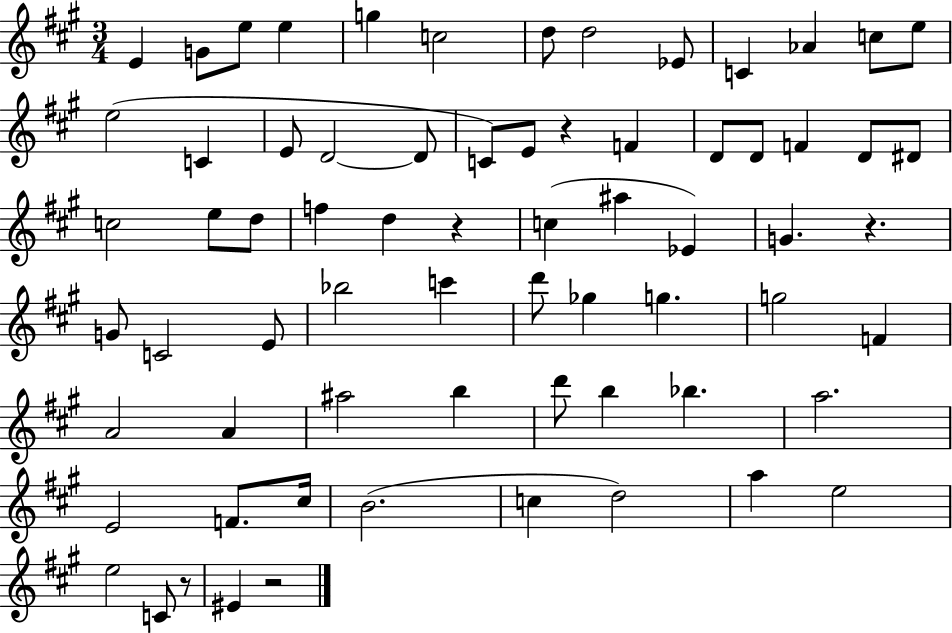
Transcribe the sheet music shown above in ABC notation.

X:1
T:
M:3/4
L:1/8
K:A
E2 =G e e2 | =g2 =c4 | d d4 _E | =C2 _A2 =c e |
(e4 =C2 | E D4- D | =C) E z2 =F2 | D D =F2 D ^D |
=c4 e d | =f2 d2 z2 | (=c2 ^a2 _E2) | =G3 z3 |
=G =C4 E | _b4 =c'2 | d' _g2 =g3 | =g4 =F2 |
A4 A2 | ^a4 b2 | d' b2 _b3 | a6 |
E4 =F3/2 c/2 | (B6 | =c2 d4) | a2 e4 |
e4 =C z | ^E2 z4 |]